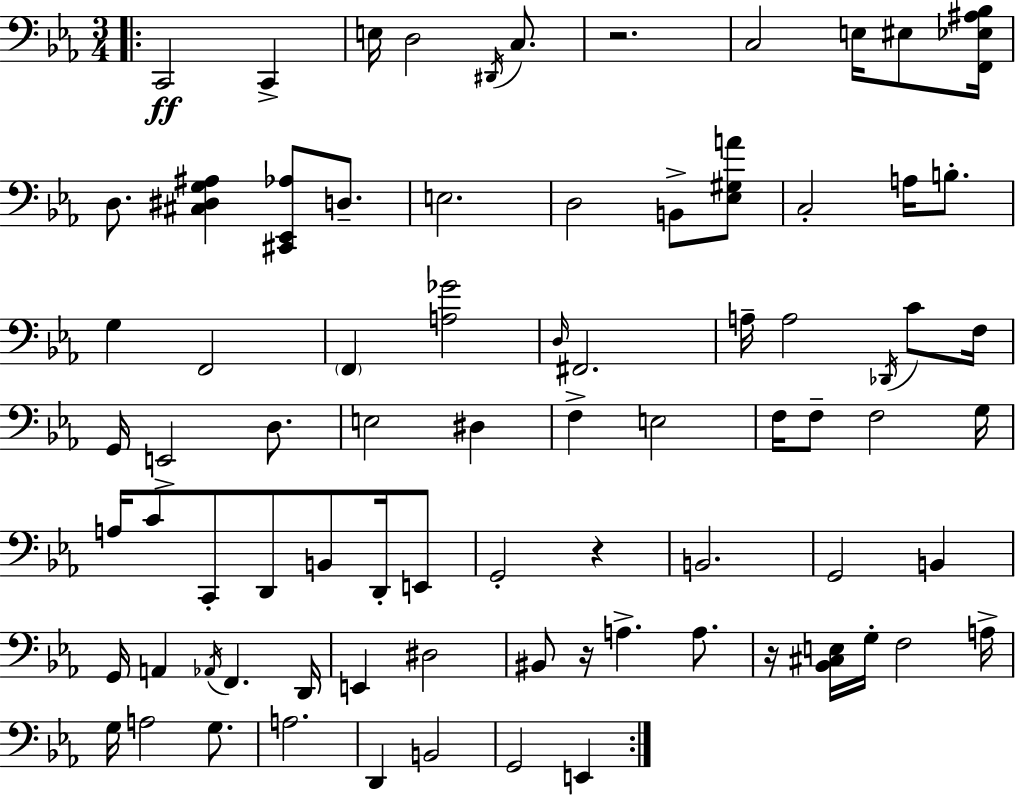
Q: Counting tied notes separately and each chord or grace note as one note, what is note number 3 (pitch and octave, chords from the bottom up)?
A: E3